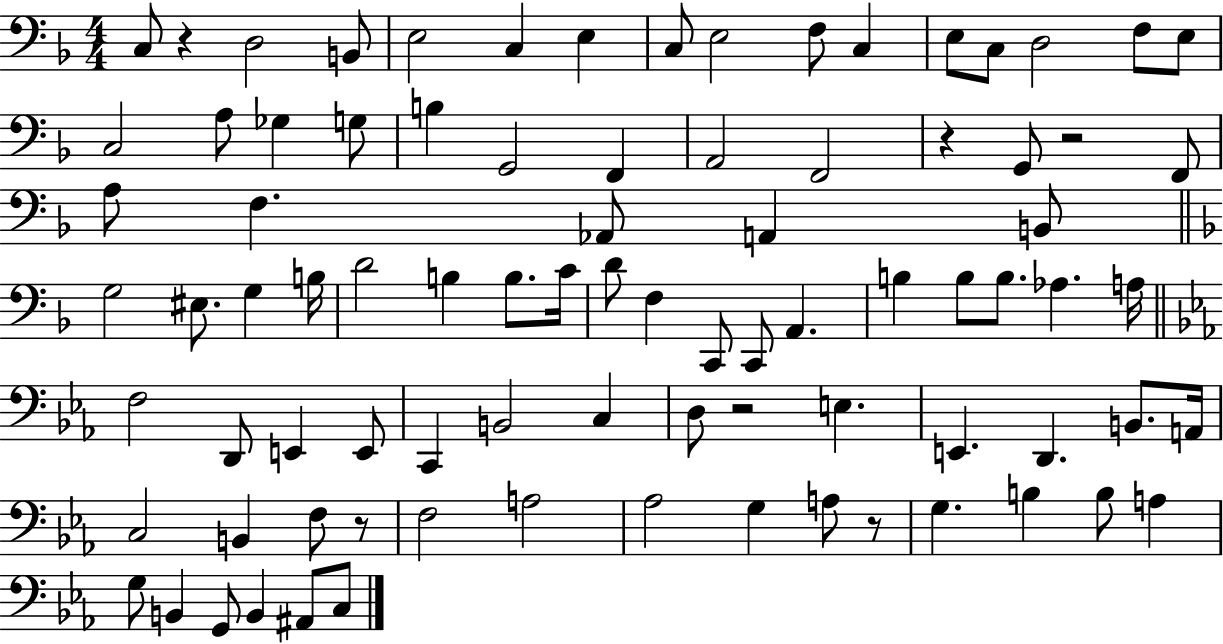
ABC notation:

X:1
T:
M:4/4
L:1/8
K:F clef=bass
C, z2 D,4 =B,, | E,4 C,2 E,2 | C, E,4 F, C,2 | E, C, D,4 F, E, |
C,4 A, _G,2 =G, | =B,2 G,,4 F,,2 | A,,4 F,,4 | z2 G,, z4 F,, |
A, F,3 _A,, =A,,2 =B,, ||
K:Dm clef=bass
G,4 ^E,3/2 G,2 =B,/2 | D4 =B,2 =B,3/2 C/2 | D F,2 C,, C,, A,,3 | =B,2 =B, =B,3/2 _A,3 =A,/2 ||
K:Cm clef=bass
F,4 D,, =E,,2 =E,, | C,,2 =B,,4 C,2 | D, z4 =E,3 | =E,,3 D,,3 =B,,3/2 =A,,/2 |
C,4 =B,,2 F, z | F,4 =A,4 | A,4 G,2 =A, z | G,3 =B,2 =B, =A,2 |
G, =B,,2 G,, =B,,2 ^A,, C, |]